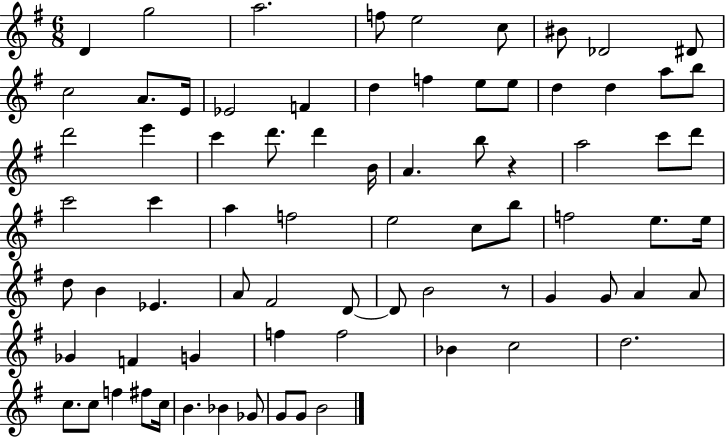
X:1
T:
M:6/8
L:1/8
K:G
D2 g4 | a6 | =f e4 c | ^B _D4 ^D |
c4 A3/2 E/2 | _E4 =F2 | d2 =f2 e e | d2 d2 a b |
d'4 e'2 | c'2 d'3/2 d'2 B/2 | A3 b z2 | a4 c' d' |
c'4 c'2 | a2 =f4 | e4 c b | =f4 e3/2 e/2 |
d B2 _E3 | A F4 D- | D B4 z | G2 G A2 A |
_G2 =F2 =G2 | =f2 =f4 | _B2 c4 | d6 |
c3/2 c =f2 ^f c/2 | B3 _B2 _G | G G B4 |]